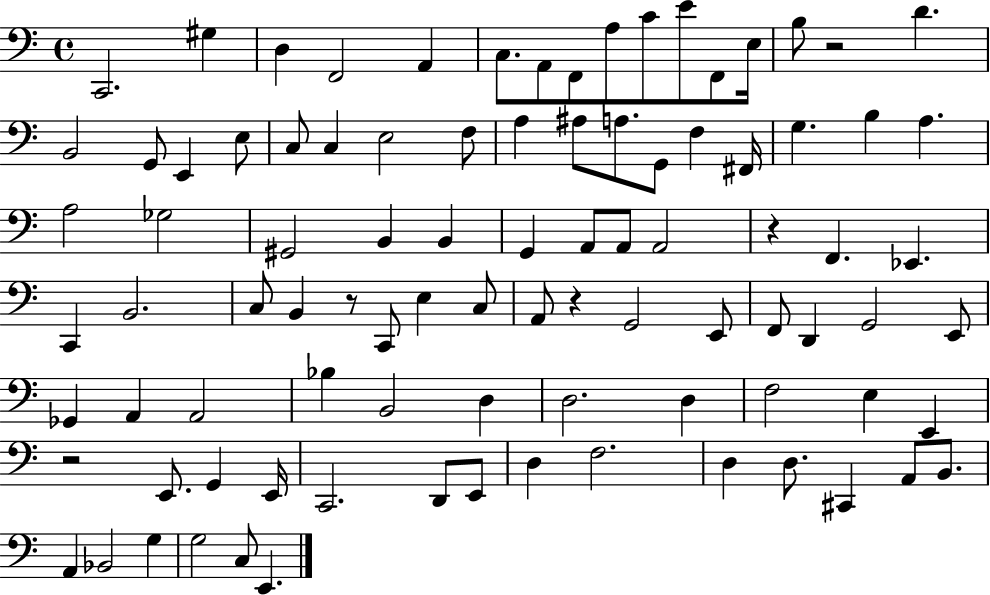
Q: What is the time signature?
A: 4/4